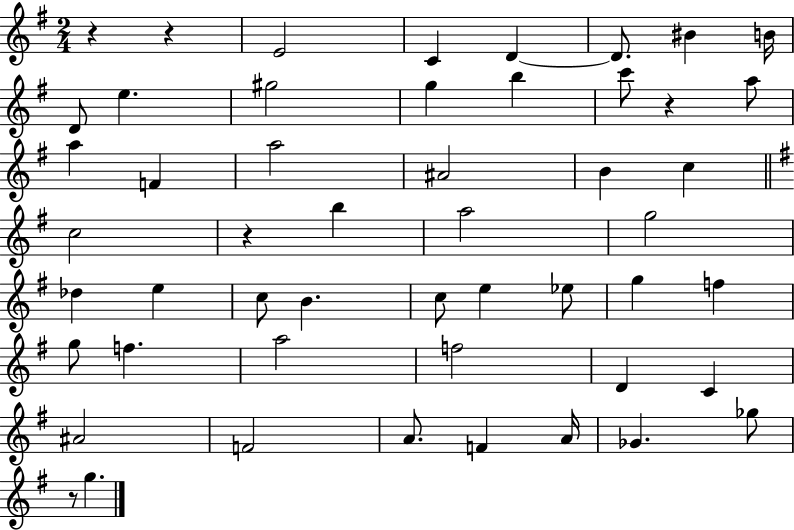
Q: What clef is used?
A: treble